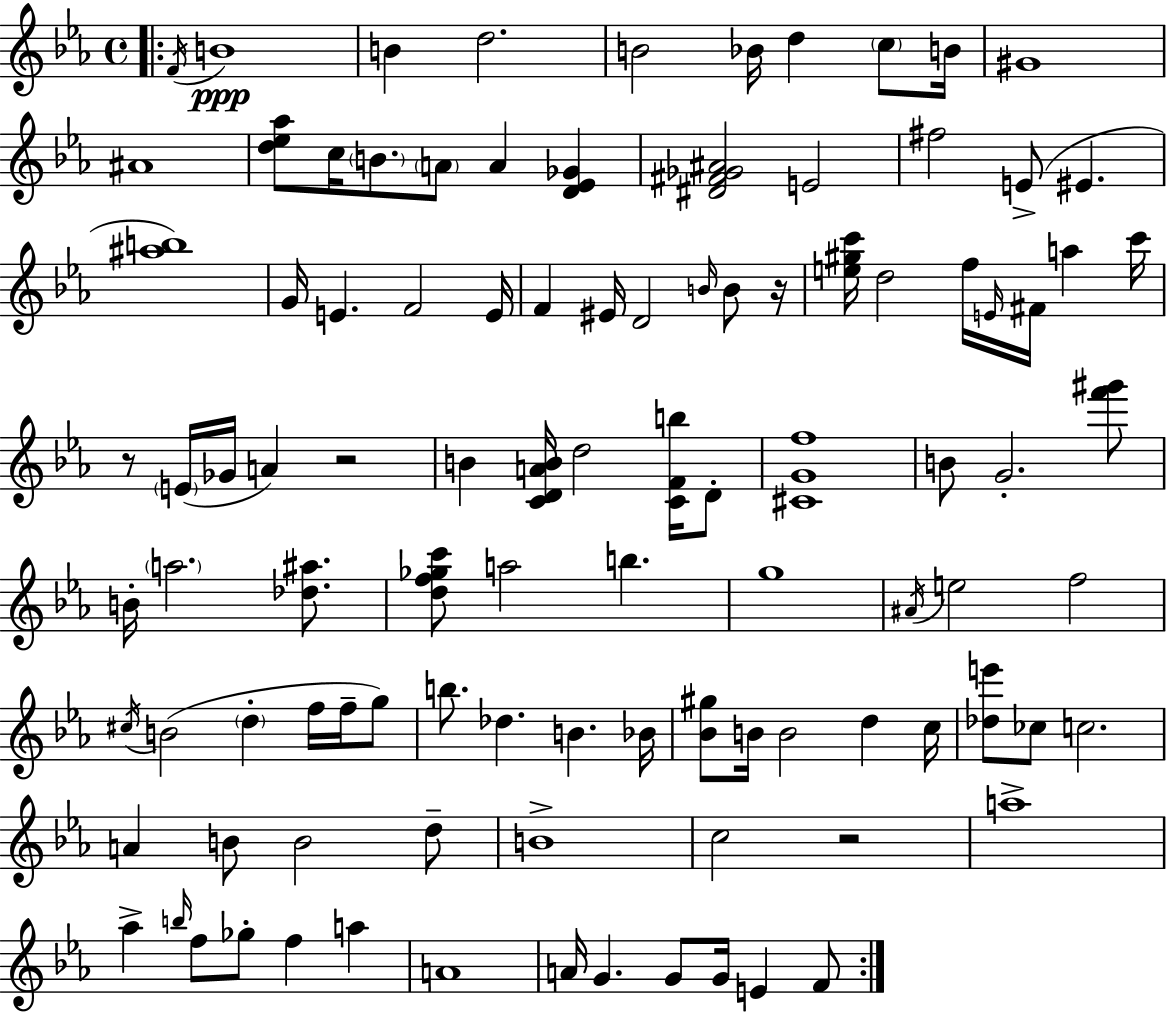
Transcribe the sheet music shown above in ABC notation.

X:1
T:
M:C
L:1/8
K:Eb
|: {/F/2} !ppp!=B8 | =B2 d6 | =B4 _B/2 d2 c =B/2 | ^G8 |
^A8 | [dea] c/2 =B3/2 =A =A2 [DE_G]2 | [^D^F_G^A]4 =E4 | ^f4 (!accent!=E ^E3 |
[^a=b]8) | G/2 =E3 F4 =E/2 | F2 ^E/2 D4 {=B/2} =B z/2 | [=e^gc']/2 d4 f/2 {=E/2} ^F/2 =a2 c'/2 |
z (=E/2 _G/2 =A2) z4 | =B2 [CD=A=B]/2 d4 [CF=b]/2 .D | [^CGf]8 | =B .G6 [f'^g'] |
.=B/2 =a6 [_d^a]3/2 | [df_gc'] =a4 =b3 | g8 | {/^A/2} =e4 f4 |
{/^c/2} (=B4 .d2 f/2 !tenuto!f/2 g) | =b3/2 _d3 =B3 _B/2 | [B^g] =B/2 =B4 d2 c/2 | [_d=e'] _c =c6 |
=A2 =B =B4 !tenuto!d | !accent!=B8 | c4 z4 | !accent!=a8 |
!accent!a2 {=b/2} f ._g f2 =a2 | =A8 | =A/2 G3 G G/2 =E2 F :|